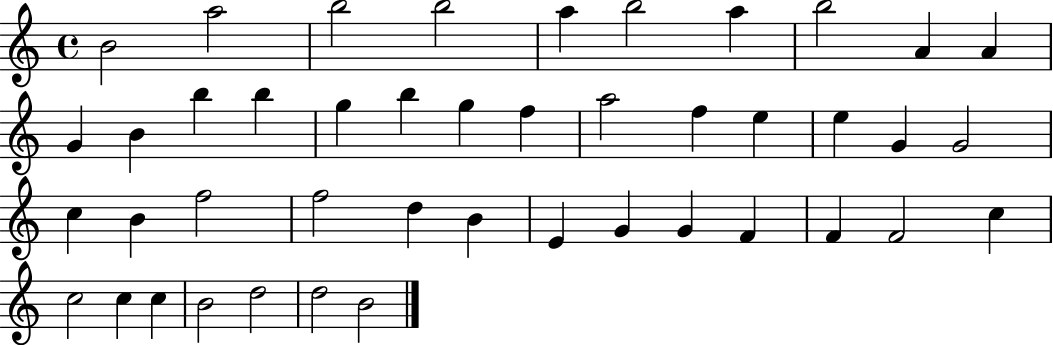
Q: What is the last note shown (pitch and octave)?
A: B4